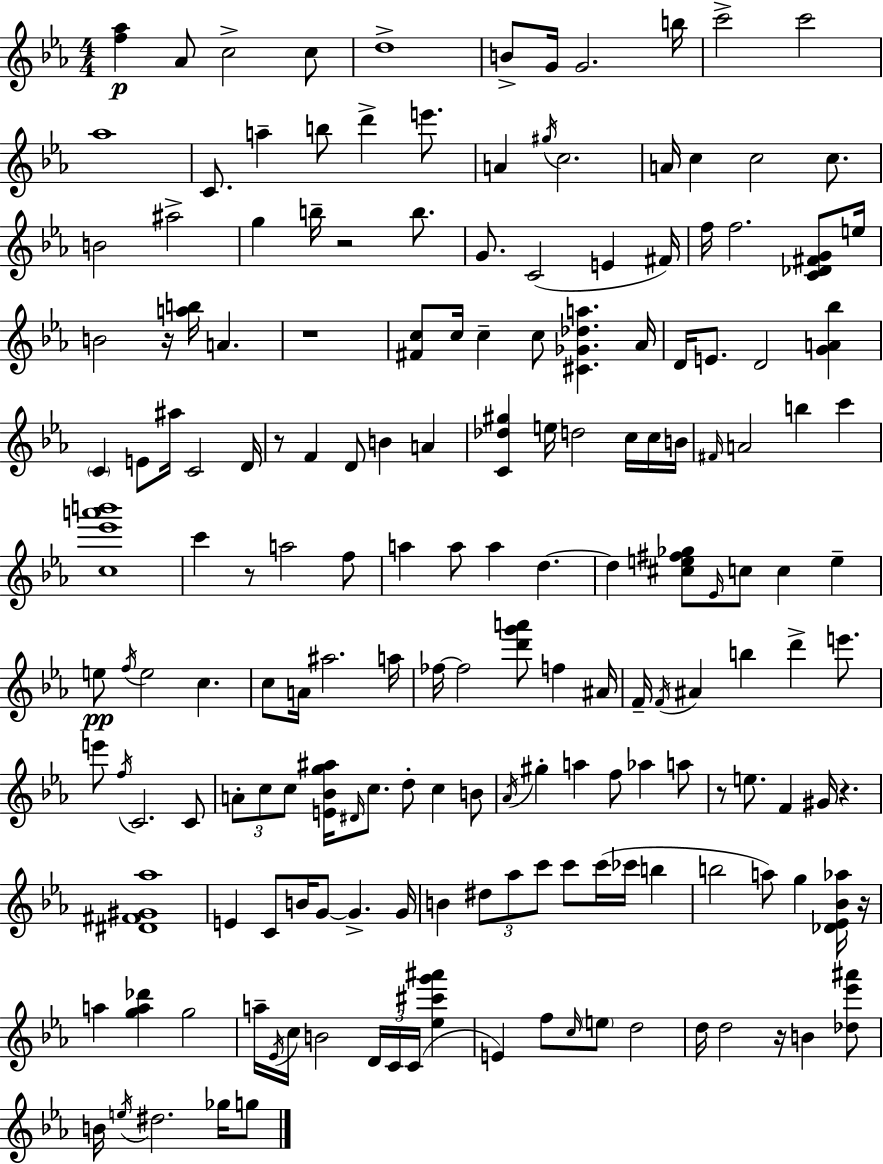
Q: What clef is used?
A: treble